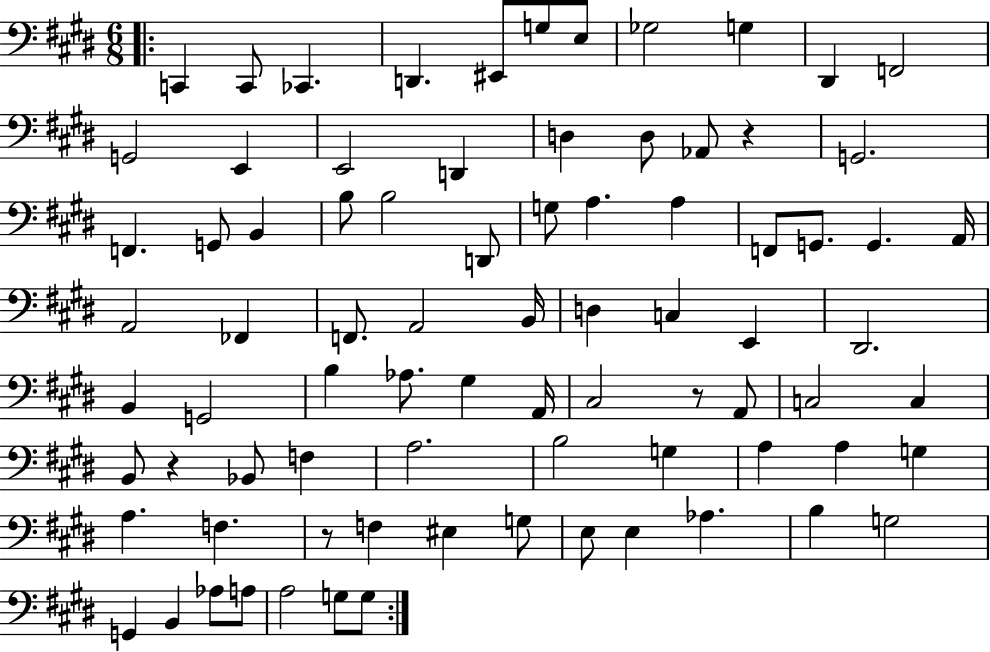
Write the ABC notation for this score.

X:1
T:
M:6/8
L:1/8
K:E clef=bass
|: =C,,2 =C,, _C,,3 | =D,,3 ^E,, =G, =E, | _G,4 =G,2 | D,,2 =F,,4 |
=G,,4 E,,2 | E,,4 =D,,2 | =D,2 =D, _A,, z2 | =G,,6 |
=F,,3 =G,, B,,2 | B, B,4 =D,, | =G, A,3 A,2 | =F,, =G,,3/2 =G,,3 A,,/2 |
A,,4 _F,,2 | =F,,3/2 A,,4 B,,/2 | =D,2 =C,2 E,,2 | D,,6 |
B,,2 =G,,4 | B,2 _A,3/2 G,2 =A,,/2 | C,4 z A,, | =C,4 =C,2 |
B,, z2 _B,, =F,2 | A,6 | B,4 =G,2 | A,2 A,2 =G,2 |
A,3 =F,3 | z =F,2 ^E,2 =G, | E, E,2 _A,3 | B,2 =G,4 |
=G,,2 B,,2 _A, =A, | A,4 =G, =G, :|